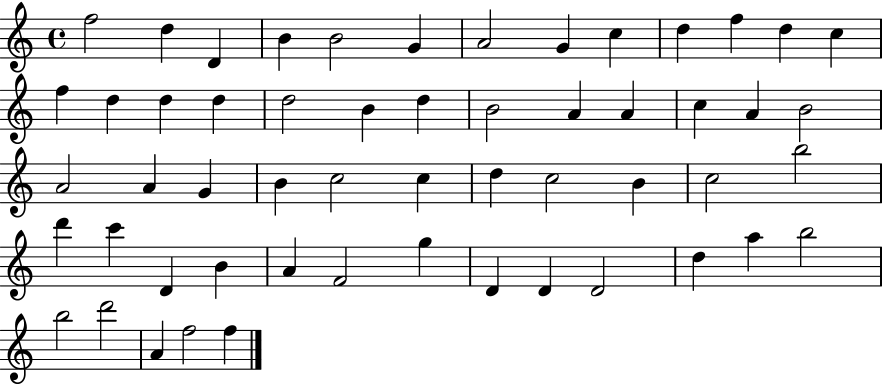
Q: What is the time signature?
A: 4/4